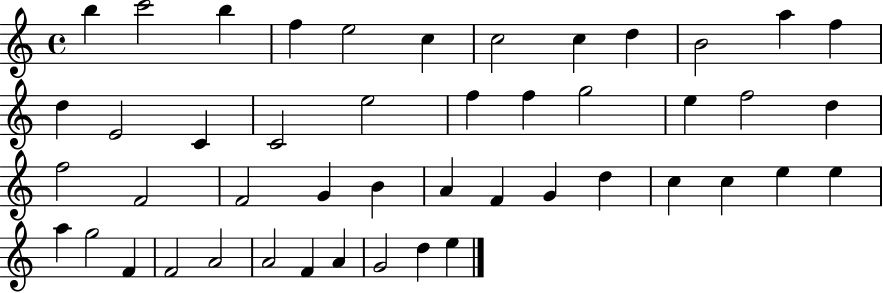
{
  \clef treble
  \time 4/4
  \defaultTimeSignature
  \key c \major
  b''4 c'''2 b''4 | f''4 e''2 c''4 | c''2 c''4 d''4 | b'2 a''4 f''4 | \break d''4 e'2 c'4 | c'2 e''2 | f''4 f''4 g''2 | e''4 f''2 d''4 | \break f''2 f'2 | f'2 g'4 b'4 | a'4 f'4 g'4 d''4 | c''4 c''4 e''4 e''4 | \break a''4 g''2 f'4 | f'2 a'2 | a'2 f'4 a'4 | g'2 d''4 e''4 | \break \bar "|."
}